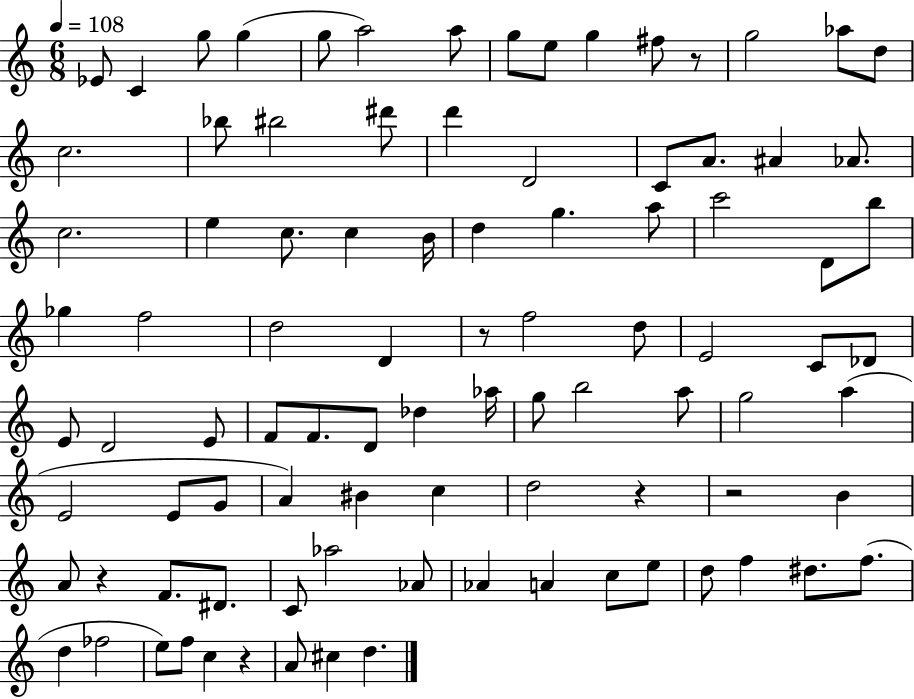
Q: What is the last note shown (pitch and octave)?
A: D5